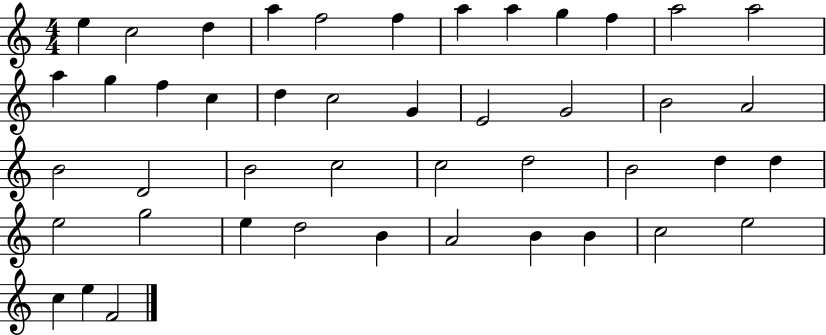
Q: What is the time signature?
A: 4/4